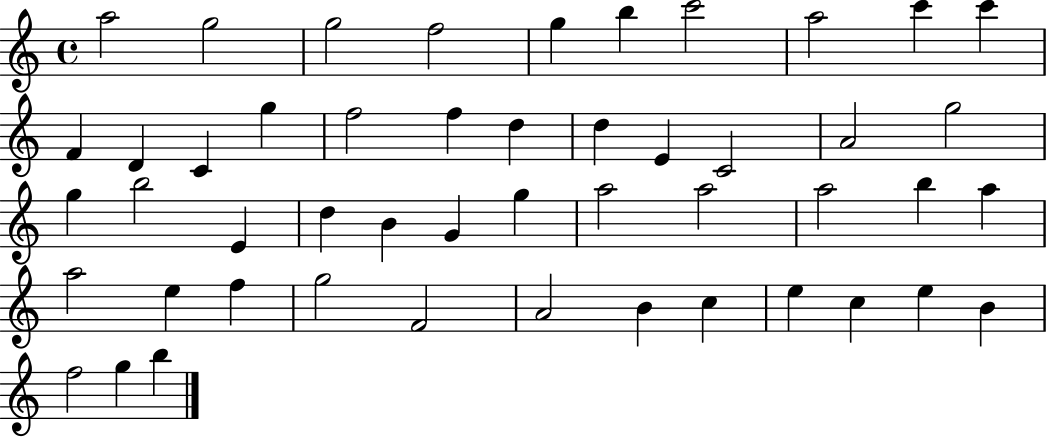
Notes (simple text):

A5/h G5/h G5/h F5/h G5/q B5/q C6/h A5/h C6/q C6/q F4/q D4/q C4/q G5/q F5/h F5/q D5/q D5/q E4/q C4/h A4/h G5/h G5/q B5/h E4/q D5/q B4/q G4/q G5/q A5/h A5/h A5/h B5/q A5/q A5/h E5/q F5/q G5/h F4/h A4/h B4/q C5/q E5/q C5/q E5/q B4/q F5/h G5/q B5/q